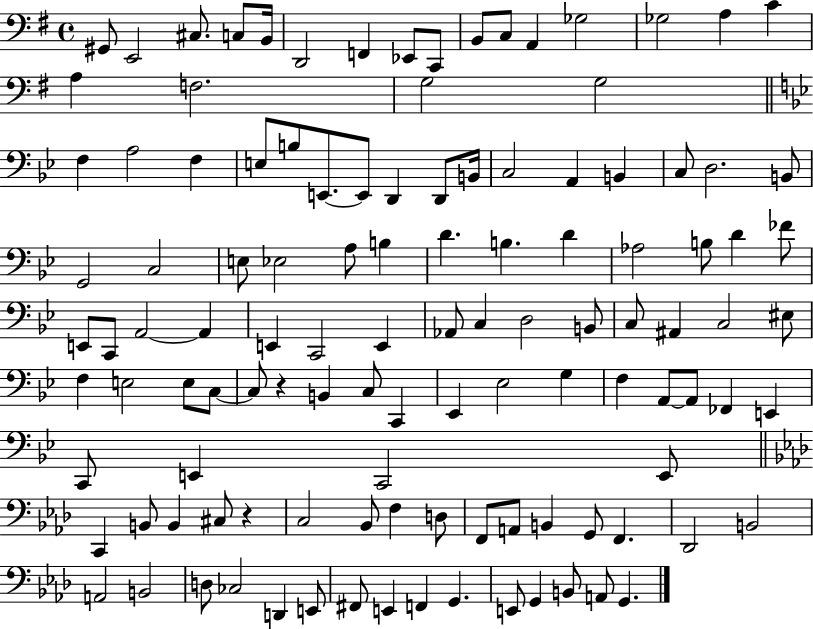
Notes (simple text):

G#2/e E2/h C#3/e. C3/e B2/s D2/h F2/q Eb2/e C2/e B2/e C3/e A2/q Gb3/h Gb3/h A3/q C4/q A3/q F3/h. G3/h G3/h F3/q A3/h F3/q E3/e B3/e E2/e. E2/e D2/q D2/e B2/s C3/h A2/q B2/q C3/e D3/h. B2/e G2/h C3/h E3/e Eb3/h A3/e B3/q D4/q. B3/q. D4/q Ab3/h B3/e D4/q Fb4/e E2/e C2/e A2/h A2/q E2/q C2/h E2/q Ab2/e C3/q D3/h B2/e C3/e A#2/q C3/h E#3/e F3/q E3/h E3/e C3/e C3/e R/q B2/q C3/e C2/q Eb2/q Eb3/h G3/q F3/q A2/e A2/e Fb2/q E2/q C2/e E2/q C2/h E2/e C2/q B2/e B2/q C#3/e R/q C3/h Bb2/e F3/q D3/e F2/e A2/e B2/q G2/e F2/q. Db2/h B2/h A2/h B2/h D3/e Cb3/h D2/q E2/e F#2/e E2/q F2/q G2/q. E2/e G2/q B2/e A2/e G2/q.